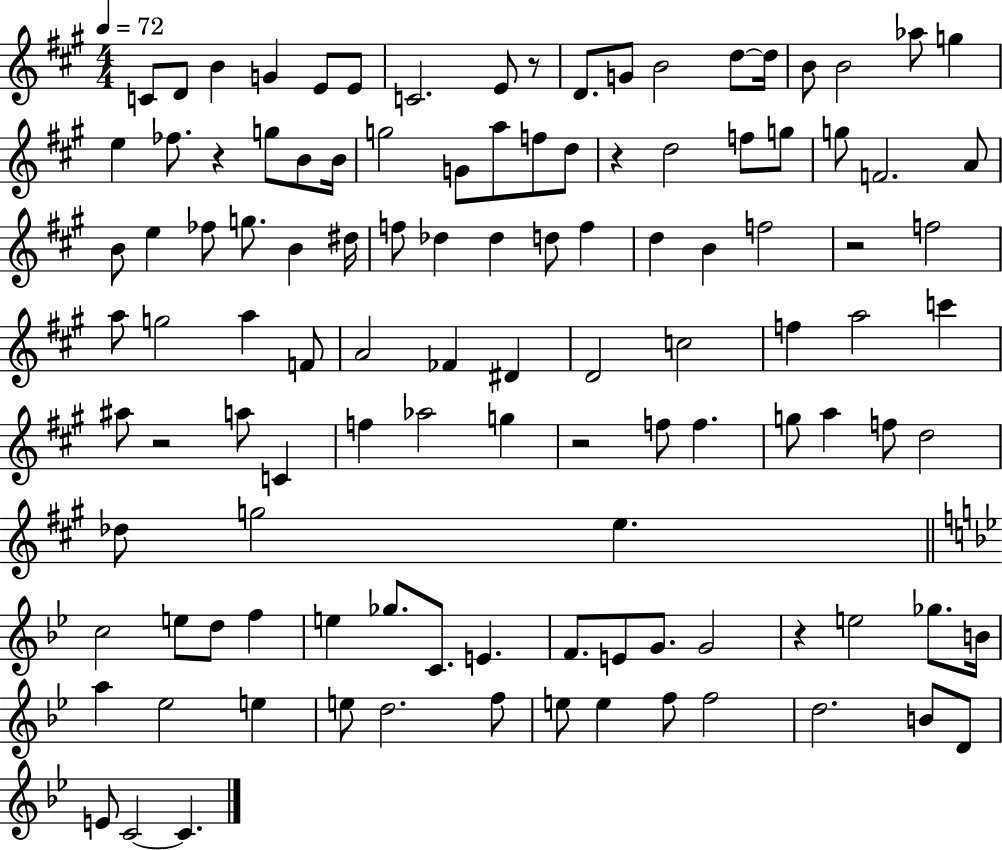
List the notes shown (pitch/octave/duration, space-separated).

C4/e D4/e B4/q G4/q E4/e E4/e C4/h. E4/e R/e D4/e. G4/e B4/h D5/e D5/s B4/e B4/h Ab5/e G5/q E5/q Fb5/e. R/q G5/e B4/e B4/s G5/h G4/e A5/e F5/e D5/e R/q D5/h F5/e G5/e G5/e F4/h. A4/e B4/e E5/q Fb5/e G5/e. B4/q D#5/s F5/e Db5/q Db5/q D5/e F5/q D5/q B4/q F5/h R/h F5/h A5/e G5/h A5/q F4/e A4/h Fb4/q D#4/q D4/h C5/h F5/q A5/h C6/q A#5/e R/h A5/e C4/q F5/q Ab5/h G5/q R/h F5/e F5/q. G5/e A5/q F5/e D5/h Db5/e G5/h E5/q. C5/h E5/e D5/e F5/q E5/q Gb5/e. C4/e. E4/q. F4/e. E4/e G4/e. G4/h R/q E5/h Gb5/e. B4/s A5/q Eb5/h E5/q E5/e D5/h. F5/e E5/e E5/q F5/e F5/h D5/h. B4/e D4/e E4/e C4/h C4/q.